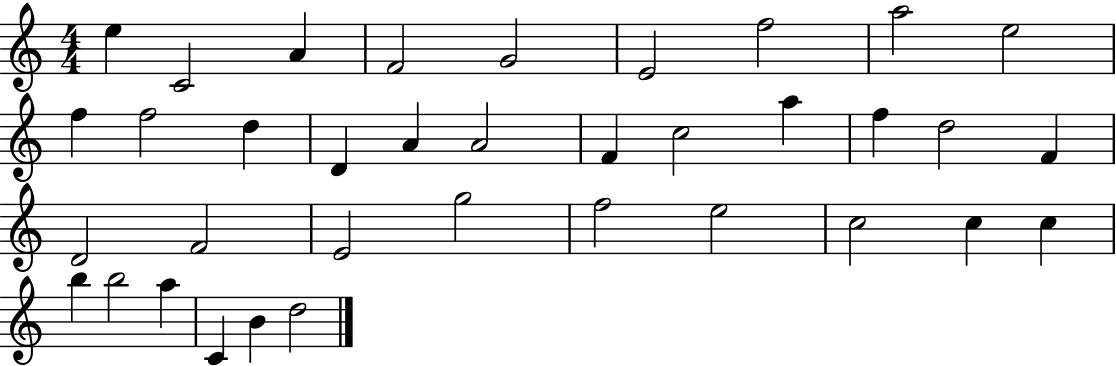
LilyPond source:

{
  \clef treble
  \numericTimeSignature
  \time 4/4
  \key c \major
  e''4 c'2 a'4 | f'2 g'2 | e'2 f''2 | a''2 e''2 | \break f''4 f''2 d''4 | d'4 a'4 a'2 | f'4 c''2 a''4 | f''4 d''2 f'4 | \break d'2 f'2 | e'2 g''2 | f''2 e''2 | c''2 c''4 c''4 | \break b''4 b''2 a''4 | c'4 b'4 d''2 | \bar "|."
}